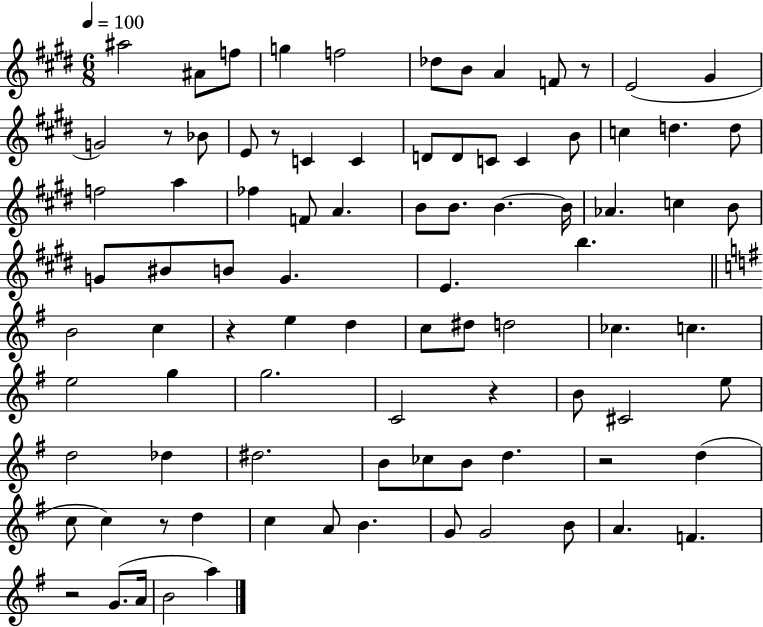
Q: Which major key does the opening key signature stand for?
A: E major